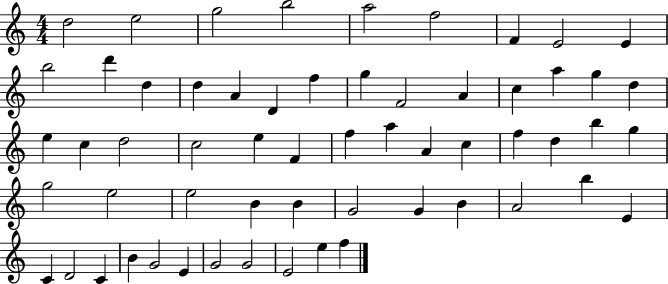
X:1
T:
M:4/4
L:1/8
K:C
d4 e4 | g4 b4 | a4 f4 | F2 E4 E2 |
b4 d'2 d2 | d2 A2 D2 f2 | g2 F4 A2 | c2 a2 g2 d2 |
e2 c2 d4 | c4 e2 F2 | f2 a2 A2 c2 | f2 d2 b2 g2 |
g4 e4 | e4 B2 B2 | G4 G2 B2 | A4 b2 E2 |
C2 D4 C2 | B2 G4 E2 | G4 G4 | E4 e2 f2 |]